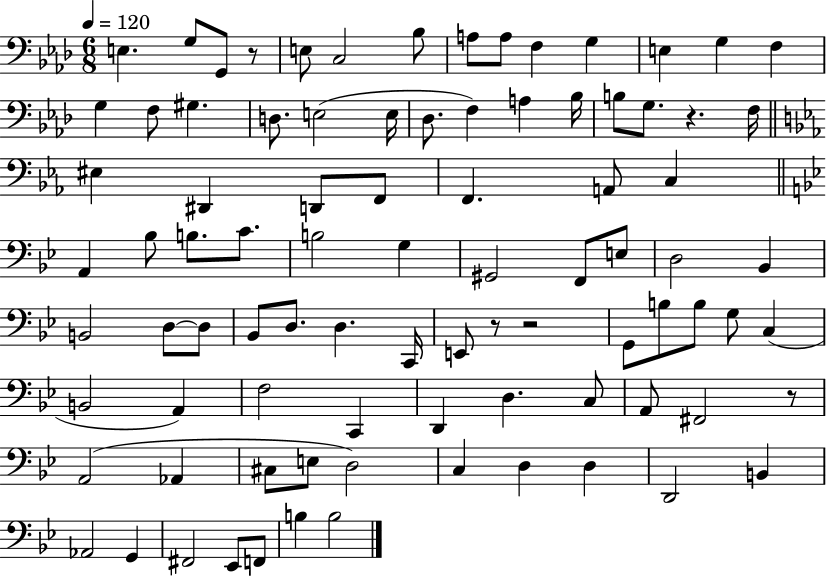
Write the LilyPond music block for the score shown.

{
  \clef bass
  \numericTimeSignature
  \time 6/8
  \key aes \major
  \tempo 4 = 120
  e4. g8 g,8 r8 | e8 c2 bes8 | a8 a8 f4 g4 | e4 g4 f4 | \break g4 f8 gis4. | d8. e2( e16 | des8. f4) a4 bes16 | b8 g8. r4. f16 | \break \bar "||" \break \key c \minor eis4 dis,4 d,8 f,8 | f,4. a,8 c4 | \bar "||" \break \key bes \major a,4 bes8 b8. c'8. | b2 g4 | gis,2 f,8 e8 | d2 bes,4 | \break b,2 d8~ d8 | bes,8 d8. d4. c,16 | e,8 r8 r2 | g,8 b8 b8 g8 c4( | \break b,2 a,4) | f2 c,4 | d,4 d4. c8 | a,8 fis,2 r8 | \break a,2( aes,4 | cis8 e8 d2) | c4 d4 d4 | d,2 b,4 | \break aes,2 g,4 | fis,2 ees,8 f,8 | b4 b2 | \bar "|."
}